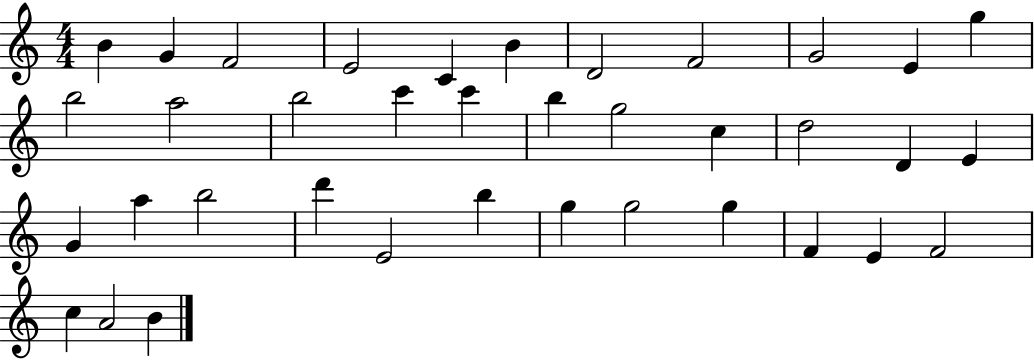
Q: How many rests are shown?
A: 0